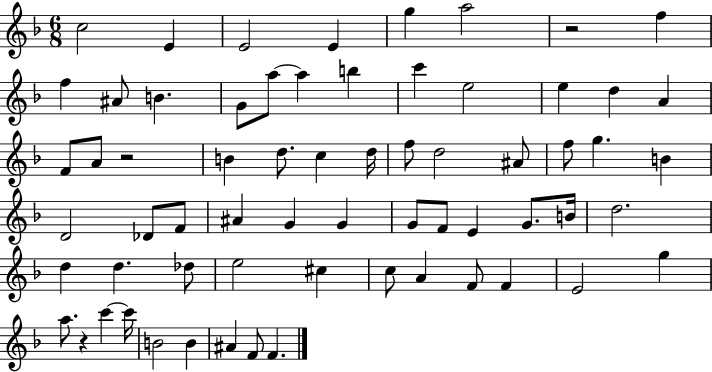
{
  \clef treble
  \numericTimeSignature
  \time 6/8
  \key f \major
  c''2 e'4 | e'2 e'4 | g''4 a''2 | r2 f''4 | \break f''4 ais'8 b'4. | g'8 a''8~ a''4 b''4 | c'''4 e''2 | e''4 d''4 a'4 | \break f'8 a'8 r2 | b'4 d''8. c''4 d''16 | f''8 d''2 ais'8 | f''8 g''4. b'4 | \break d'2 des'8 f'8 | ais'4 g'4 g'4 | g'8 f'8 e'4 g'8. b'16 | d''2. | \break d''4 d''4. des''8 | e''2 cis''4 | c''8 a'4 f'8 f'4 | e'2 g''4 | \break a''8. r4 c'''4~ c'''16 | b'2 b'4 | ais'4 f'8 f'4. | \bar "|."
}